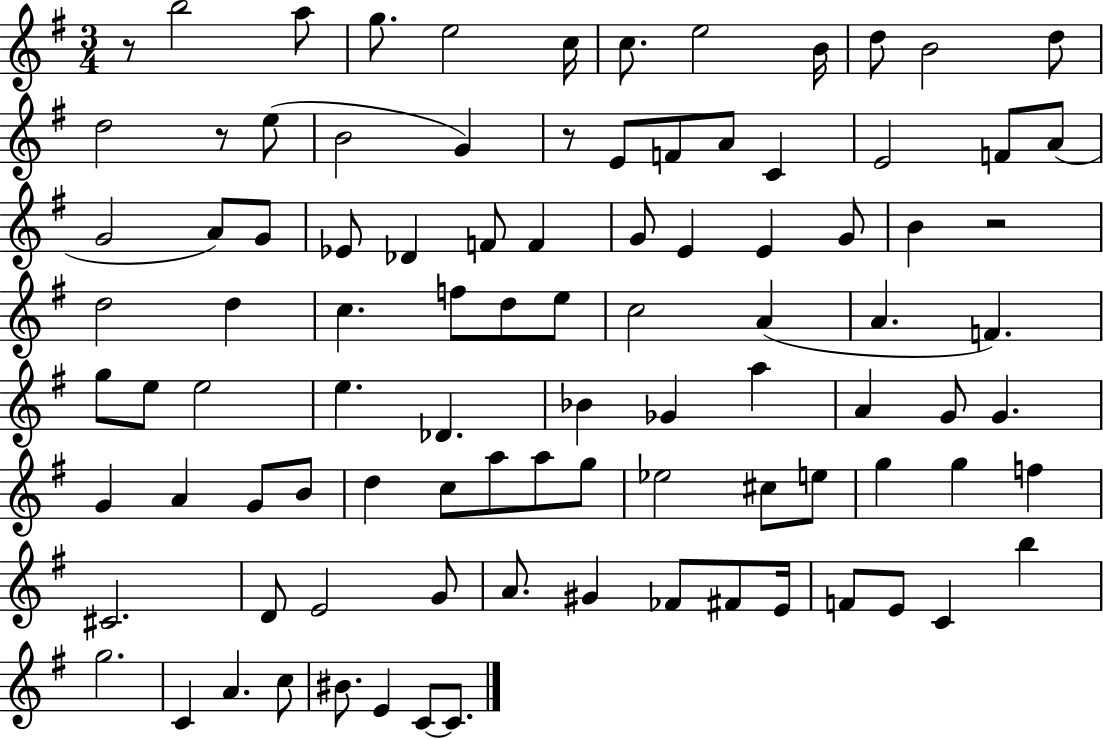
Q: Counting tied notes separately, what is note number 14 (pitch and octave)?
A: B4